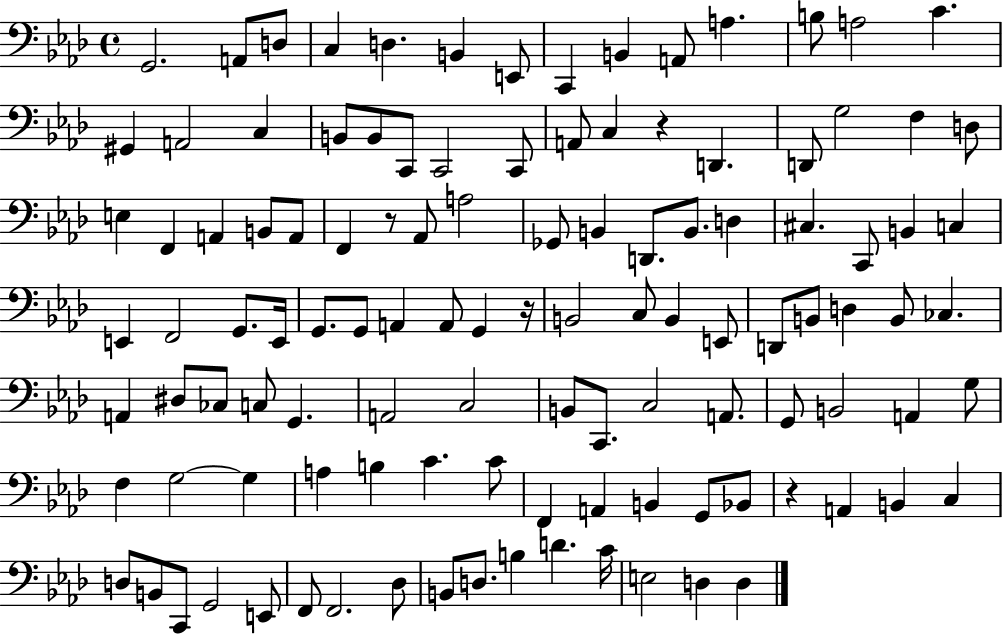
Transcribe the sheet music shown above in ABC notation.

X:1
T:
M:C
L:1/8
K:Ab clef=bass
G,,6 =A,, =D, | C,2 =D,3 =B,,2 =E,, | C,,2 =B,,2 =A,, =A,3 | =B, =A,4 C3 |
^G,,2 =A,,4 C,2 | =B,, =B,, C,, C,,4 C,, | =A,, C,2 z2 =D,,3 | =D,, G,4 F,2 =D, |
=E,2 F,,2 =A,,2 =B,, =A,, | F,,2 z A,, =A,4 | _G,, =B,,2 =D,,3/2 =B,,3/2 =D,2 | ^C,3 =C,, =B,,2 =C,2 |
=E,,2 F,,4 G,,3/2 =E,,/2 | G,,3/2 G,, =A,,2 =A,, G,,2 z/2 | =B,,4 C, =B,,2 =E,, | =D,, =B,, =D,2 =B,, _C,3 |
=A,,2 ^D, _C, =C, G,,3 | =A,,4 C,4 | =B,, C,,3/2 C,4 =A,,3/2 | G,, =B,,4 =A,,2 G, |
F,2 G,4- G,2 | =A,2 =B,2 C3 C | F,,2 =A,,2 =B,,2 G,, _B,, | z2 =A,,2 =B,,2 C,2 |
=D, =B,, C,, G,,4 =E,, | F,, F,,6 D, | =B,, =D,3/2 =B,2 =D3 C/2 | =E,4 =D,2 =D,2 |]